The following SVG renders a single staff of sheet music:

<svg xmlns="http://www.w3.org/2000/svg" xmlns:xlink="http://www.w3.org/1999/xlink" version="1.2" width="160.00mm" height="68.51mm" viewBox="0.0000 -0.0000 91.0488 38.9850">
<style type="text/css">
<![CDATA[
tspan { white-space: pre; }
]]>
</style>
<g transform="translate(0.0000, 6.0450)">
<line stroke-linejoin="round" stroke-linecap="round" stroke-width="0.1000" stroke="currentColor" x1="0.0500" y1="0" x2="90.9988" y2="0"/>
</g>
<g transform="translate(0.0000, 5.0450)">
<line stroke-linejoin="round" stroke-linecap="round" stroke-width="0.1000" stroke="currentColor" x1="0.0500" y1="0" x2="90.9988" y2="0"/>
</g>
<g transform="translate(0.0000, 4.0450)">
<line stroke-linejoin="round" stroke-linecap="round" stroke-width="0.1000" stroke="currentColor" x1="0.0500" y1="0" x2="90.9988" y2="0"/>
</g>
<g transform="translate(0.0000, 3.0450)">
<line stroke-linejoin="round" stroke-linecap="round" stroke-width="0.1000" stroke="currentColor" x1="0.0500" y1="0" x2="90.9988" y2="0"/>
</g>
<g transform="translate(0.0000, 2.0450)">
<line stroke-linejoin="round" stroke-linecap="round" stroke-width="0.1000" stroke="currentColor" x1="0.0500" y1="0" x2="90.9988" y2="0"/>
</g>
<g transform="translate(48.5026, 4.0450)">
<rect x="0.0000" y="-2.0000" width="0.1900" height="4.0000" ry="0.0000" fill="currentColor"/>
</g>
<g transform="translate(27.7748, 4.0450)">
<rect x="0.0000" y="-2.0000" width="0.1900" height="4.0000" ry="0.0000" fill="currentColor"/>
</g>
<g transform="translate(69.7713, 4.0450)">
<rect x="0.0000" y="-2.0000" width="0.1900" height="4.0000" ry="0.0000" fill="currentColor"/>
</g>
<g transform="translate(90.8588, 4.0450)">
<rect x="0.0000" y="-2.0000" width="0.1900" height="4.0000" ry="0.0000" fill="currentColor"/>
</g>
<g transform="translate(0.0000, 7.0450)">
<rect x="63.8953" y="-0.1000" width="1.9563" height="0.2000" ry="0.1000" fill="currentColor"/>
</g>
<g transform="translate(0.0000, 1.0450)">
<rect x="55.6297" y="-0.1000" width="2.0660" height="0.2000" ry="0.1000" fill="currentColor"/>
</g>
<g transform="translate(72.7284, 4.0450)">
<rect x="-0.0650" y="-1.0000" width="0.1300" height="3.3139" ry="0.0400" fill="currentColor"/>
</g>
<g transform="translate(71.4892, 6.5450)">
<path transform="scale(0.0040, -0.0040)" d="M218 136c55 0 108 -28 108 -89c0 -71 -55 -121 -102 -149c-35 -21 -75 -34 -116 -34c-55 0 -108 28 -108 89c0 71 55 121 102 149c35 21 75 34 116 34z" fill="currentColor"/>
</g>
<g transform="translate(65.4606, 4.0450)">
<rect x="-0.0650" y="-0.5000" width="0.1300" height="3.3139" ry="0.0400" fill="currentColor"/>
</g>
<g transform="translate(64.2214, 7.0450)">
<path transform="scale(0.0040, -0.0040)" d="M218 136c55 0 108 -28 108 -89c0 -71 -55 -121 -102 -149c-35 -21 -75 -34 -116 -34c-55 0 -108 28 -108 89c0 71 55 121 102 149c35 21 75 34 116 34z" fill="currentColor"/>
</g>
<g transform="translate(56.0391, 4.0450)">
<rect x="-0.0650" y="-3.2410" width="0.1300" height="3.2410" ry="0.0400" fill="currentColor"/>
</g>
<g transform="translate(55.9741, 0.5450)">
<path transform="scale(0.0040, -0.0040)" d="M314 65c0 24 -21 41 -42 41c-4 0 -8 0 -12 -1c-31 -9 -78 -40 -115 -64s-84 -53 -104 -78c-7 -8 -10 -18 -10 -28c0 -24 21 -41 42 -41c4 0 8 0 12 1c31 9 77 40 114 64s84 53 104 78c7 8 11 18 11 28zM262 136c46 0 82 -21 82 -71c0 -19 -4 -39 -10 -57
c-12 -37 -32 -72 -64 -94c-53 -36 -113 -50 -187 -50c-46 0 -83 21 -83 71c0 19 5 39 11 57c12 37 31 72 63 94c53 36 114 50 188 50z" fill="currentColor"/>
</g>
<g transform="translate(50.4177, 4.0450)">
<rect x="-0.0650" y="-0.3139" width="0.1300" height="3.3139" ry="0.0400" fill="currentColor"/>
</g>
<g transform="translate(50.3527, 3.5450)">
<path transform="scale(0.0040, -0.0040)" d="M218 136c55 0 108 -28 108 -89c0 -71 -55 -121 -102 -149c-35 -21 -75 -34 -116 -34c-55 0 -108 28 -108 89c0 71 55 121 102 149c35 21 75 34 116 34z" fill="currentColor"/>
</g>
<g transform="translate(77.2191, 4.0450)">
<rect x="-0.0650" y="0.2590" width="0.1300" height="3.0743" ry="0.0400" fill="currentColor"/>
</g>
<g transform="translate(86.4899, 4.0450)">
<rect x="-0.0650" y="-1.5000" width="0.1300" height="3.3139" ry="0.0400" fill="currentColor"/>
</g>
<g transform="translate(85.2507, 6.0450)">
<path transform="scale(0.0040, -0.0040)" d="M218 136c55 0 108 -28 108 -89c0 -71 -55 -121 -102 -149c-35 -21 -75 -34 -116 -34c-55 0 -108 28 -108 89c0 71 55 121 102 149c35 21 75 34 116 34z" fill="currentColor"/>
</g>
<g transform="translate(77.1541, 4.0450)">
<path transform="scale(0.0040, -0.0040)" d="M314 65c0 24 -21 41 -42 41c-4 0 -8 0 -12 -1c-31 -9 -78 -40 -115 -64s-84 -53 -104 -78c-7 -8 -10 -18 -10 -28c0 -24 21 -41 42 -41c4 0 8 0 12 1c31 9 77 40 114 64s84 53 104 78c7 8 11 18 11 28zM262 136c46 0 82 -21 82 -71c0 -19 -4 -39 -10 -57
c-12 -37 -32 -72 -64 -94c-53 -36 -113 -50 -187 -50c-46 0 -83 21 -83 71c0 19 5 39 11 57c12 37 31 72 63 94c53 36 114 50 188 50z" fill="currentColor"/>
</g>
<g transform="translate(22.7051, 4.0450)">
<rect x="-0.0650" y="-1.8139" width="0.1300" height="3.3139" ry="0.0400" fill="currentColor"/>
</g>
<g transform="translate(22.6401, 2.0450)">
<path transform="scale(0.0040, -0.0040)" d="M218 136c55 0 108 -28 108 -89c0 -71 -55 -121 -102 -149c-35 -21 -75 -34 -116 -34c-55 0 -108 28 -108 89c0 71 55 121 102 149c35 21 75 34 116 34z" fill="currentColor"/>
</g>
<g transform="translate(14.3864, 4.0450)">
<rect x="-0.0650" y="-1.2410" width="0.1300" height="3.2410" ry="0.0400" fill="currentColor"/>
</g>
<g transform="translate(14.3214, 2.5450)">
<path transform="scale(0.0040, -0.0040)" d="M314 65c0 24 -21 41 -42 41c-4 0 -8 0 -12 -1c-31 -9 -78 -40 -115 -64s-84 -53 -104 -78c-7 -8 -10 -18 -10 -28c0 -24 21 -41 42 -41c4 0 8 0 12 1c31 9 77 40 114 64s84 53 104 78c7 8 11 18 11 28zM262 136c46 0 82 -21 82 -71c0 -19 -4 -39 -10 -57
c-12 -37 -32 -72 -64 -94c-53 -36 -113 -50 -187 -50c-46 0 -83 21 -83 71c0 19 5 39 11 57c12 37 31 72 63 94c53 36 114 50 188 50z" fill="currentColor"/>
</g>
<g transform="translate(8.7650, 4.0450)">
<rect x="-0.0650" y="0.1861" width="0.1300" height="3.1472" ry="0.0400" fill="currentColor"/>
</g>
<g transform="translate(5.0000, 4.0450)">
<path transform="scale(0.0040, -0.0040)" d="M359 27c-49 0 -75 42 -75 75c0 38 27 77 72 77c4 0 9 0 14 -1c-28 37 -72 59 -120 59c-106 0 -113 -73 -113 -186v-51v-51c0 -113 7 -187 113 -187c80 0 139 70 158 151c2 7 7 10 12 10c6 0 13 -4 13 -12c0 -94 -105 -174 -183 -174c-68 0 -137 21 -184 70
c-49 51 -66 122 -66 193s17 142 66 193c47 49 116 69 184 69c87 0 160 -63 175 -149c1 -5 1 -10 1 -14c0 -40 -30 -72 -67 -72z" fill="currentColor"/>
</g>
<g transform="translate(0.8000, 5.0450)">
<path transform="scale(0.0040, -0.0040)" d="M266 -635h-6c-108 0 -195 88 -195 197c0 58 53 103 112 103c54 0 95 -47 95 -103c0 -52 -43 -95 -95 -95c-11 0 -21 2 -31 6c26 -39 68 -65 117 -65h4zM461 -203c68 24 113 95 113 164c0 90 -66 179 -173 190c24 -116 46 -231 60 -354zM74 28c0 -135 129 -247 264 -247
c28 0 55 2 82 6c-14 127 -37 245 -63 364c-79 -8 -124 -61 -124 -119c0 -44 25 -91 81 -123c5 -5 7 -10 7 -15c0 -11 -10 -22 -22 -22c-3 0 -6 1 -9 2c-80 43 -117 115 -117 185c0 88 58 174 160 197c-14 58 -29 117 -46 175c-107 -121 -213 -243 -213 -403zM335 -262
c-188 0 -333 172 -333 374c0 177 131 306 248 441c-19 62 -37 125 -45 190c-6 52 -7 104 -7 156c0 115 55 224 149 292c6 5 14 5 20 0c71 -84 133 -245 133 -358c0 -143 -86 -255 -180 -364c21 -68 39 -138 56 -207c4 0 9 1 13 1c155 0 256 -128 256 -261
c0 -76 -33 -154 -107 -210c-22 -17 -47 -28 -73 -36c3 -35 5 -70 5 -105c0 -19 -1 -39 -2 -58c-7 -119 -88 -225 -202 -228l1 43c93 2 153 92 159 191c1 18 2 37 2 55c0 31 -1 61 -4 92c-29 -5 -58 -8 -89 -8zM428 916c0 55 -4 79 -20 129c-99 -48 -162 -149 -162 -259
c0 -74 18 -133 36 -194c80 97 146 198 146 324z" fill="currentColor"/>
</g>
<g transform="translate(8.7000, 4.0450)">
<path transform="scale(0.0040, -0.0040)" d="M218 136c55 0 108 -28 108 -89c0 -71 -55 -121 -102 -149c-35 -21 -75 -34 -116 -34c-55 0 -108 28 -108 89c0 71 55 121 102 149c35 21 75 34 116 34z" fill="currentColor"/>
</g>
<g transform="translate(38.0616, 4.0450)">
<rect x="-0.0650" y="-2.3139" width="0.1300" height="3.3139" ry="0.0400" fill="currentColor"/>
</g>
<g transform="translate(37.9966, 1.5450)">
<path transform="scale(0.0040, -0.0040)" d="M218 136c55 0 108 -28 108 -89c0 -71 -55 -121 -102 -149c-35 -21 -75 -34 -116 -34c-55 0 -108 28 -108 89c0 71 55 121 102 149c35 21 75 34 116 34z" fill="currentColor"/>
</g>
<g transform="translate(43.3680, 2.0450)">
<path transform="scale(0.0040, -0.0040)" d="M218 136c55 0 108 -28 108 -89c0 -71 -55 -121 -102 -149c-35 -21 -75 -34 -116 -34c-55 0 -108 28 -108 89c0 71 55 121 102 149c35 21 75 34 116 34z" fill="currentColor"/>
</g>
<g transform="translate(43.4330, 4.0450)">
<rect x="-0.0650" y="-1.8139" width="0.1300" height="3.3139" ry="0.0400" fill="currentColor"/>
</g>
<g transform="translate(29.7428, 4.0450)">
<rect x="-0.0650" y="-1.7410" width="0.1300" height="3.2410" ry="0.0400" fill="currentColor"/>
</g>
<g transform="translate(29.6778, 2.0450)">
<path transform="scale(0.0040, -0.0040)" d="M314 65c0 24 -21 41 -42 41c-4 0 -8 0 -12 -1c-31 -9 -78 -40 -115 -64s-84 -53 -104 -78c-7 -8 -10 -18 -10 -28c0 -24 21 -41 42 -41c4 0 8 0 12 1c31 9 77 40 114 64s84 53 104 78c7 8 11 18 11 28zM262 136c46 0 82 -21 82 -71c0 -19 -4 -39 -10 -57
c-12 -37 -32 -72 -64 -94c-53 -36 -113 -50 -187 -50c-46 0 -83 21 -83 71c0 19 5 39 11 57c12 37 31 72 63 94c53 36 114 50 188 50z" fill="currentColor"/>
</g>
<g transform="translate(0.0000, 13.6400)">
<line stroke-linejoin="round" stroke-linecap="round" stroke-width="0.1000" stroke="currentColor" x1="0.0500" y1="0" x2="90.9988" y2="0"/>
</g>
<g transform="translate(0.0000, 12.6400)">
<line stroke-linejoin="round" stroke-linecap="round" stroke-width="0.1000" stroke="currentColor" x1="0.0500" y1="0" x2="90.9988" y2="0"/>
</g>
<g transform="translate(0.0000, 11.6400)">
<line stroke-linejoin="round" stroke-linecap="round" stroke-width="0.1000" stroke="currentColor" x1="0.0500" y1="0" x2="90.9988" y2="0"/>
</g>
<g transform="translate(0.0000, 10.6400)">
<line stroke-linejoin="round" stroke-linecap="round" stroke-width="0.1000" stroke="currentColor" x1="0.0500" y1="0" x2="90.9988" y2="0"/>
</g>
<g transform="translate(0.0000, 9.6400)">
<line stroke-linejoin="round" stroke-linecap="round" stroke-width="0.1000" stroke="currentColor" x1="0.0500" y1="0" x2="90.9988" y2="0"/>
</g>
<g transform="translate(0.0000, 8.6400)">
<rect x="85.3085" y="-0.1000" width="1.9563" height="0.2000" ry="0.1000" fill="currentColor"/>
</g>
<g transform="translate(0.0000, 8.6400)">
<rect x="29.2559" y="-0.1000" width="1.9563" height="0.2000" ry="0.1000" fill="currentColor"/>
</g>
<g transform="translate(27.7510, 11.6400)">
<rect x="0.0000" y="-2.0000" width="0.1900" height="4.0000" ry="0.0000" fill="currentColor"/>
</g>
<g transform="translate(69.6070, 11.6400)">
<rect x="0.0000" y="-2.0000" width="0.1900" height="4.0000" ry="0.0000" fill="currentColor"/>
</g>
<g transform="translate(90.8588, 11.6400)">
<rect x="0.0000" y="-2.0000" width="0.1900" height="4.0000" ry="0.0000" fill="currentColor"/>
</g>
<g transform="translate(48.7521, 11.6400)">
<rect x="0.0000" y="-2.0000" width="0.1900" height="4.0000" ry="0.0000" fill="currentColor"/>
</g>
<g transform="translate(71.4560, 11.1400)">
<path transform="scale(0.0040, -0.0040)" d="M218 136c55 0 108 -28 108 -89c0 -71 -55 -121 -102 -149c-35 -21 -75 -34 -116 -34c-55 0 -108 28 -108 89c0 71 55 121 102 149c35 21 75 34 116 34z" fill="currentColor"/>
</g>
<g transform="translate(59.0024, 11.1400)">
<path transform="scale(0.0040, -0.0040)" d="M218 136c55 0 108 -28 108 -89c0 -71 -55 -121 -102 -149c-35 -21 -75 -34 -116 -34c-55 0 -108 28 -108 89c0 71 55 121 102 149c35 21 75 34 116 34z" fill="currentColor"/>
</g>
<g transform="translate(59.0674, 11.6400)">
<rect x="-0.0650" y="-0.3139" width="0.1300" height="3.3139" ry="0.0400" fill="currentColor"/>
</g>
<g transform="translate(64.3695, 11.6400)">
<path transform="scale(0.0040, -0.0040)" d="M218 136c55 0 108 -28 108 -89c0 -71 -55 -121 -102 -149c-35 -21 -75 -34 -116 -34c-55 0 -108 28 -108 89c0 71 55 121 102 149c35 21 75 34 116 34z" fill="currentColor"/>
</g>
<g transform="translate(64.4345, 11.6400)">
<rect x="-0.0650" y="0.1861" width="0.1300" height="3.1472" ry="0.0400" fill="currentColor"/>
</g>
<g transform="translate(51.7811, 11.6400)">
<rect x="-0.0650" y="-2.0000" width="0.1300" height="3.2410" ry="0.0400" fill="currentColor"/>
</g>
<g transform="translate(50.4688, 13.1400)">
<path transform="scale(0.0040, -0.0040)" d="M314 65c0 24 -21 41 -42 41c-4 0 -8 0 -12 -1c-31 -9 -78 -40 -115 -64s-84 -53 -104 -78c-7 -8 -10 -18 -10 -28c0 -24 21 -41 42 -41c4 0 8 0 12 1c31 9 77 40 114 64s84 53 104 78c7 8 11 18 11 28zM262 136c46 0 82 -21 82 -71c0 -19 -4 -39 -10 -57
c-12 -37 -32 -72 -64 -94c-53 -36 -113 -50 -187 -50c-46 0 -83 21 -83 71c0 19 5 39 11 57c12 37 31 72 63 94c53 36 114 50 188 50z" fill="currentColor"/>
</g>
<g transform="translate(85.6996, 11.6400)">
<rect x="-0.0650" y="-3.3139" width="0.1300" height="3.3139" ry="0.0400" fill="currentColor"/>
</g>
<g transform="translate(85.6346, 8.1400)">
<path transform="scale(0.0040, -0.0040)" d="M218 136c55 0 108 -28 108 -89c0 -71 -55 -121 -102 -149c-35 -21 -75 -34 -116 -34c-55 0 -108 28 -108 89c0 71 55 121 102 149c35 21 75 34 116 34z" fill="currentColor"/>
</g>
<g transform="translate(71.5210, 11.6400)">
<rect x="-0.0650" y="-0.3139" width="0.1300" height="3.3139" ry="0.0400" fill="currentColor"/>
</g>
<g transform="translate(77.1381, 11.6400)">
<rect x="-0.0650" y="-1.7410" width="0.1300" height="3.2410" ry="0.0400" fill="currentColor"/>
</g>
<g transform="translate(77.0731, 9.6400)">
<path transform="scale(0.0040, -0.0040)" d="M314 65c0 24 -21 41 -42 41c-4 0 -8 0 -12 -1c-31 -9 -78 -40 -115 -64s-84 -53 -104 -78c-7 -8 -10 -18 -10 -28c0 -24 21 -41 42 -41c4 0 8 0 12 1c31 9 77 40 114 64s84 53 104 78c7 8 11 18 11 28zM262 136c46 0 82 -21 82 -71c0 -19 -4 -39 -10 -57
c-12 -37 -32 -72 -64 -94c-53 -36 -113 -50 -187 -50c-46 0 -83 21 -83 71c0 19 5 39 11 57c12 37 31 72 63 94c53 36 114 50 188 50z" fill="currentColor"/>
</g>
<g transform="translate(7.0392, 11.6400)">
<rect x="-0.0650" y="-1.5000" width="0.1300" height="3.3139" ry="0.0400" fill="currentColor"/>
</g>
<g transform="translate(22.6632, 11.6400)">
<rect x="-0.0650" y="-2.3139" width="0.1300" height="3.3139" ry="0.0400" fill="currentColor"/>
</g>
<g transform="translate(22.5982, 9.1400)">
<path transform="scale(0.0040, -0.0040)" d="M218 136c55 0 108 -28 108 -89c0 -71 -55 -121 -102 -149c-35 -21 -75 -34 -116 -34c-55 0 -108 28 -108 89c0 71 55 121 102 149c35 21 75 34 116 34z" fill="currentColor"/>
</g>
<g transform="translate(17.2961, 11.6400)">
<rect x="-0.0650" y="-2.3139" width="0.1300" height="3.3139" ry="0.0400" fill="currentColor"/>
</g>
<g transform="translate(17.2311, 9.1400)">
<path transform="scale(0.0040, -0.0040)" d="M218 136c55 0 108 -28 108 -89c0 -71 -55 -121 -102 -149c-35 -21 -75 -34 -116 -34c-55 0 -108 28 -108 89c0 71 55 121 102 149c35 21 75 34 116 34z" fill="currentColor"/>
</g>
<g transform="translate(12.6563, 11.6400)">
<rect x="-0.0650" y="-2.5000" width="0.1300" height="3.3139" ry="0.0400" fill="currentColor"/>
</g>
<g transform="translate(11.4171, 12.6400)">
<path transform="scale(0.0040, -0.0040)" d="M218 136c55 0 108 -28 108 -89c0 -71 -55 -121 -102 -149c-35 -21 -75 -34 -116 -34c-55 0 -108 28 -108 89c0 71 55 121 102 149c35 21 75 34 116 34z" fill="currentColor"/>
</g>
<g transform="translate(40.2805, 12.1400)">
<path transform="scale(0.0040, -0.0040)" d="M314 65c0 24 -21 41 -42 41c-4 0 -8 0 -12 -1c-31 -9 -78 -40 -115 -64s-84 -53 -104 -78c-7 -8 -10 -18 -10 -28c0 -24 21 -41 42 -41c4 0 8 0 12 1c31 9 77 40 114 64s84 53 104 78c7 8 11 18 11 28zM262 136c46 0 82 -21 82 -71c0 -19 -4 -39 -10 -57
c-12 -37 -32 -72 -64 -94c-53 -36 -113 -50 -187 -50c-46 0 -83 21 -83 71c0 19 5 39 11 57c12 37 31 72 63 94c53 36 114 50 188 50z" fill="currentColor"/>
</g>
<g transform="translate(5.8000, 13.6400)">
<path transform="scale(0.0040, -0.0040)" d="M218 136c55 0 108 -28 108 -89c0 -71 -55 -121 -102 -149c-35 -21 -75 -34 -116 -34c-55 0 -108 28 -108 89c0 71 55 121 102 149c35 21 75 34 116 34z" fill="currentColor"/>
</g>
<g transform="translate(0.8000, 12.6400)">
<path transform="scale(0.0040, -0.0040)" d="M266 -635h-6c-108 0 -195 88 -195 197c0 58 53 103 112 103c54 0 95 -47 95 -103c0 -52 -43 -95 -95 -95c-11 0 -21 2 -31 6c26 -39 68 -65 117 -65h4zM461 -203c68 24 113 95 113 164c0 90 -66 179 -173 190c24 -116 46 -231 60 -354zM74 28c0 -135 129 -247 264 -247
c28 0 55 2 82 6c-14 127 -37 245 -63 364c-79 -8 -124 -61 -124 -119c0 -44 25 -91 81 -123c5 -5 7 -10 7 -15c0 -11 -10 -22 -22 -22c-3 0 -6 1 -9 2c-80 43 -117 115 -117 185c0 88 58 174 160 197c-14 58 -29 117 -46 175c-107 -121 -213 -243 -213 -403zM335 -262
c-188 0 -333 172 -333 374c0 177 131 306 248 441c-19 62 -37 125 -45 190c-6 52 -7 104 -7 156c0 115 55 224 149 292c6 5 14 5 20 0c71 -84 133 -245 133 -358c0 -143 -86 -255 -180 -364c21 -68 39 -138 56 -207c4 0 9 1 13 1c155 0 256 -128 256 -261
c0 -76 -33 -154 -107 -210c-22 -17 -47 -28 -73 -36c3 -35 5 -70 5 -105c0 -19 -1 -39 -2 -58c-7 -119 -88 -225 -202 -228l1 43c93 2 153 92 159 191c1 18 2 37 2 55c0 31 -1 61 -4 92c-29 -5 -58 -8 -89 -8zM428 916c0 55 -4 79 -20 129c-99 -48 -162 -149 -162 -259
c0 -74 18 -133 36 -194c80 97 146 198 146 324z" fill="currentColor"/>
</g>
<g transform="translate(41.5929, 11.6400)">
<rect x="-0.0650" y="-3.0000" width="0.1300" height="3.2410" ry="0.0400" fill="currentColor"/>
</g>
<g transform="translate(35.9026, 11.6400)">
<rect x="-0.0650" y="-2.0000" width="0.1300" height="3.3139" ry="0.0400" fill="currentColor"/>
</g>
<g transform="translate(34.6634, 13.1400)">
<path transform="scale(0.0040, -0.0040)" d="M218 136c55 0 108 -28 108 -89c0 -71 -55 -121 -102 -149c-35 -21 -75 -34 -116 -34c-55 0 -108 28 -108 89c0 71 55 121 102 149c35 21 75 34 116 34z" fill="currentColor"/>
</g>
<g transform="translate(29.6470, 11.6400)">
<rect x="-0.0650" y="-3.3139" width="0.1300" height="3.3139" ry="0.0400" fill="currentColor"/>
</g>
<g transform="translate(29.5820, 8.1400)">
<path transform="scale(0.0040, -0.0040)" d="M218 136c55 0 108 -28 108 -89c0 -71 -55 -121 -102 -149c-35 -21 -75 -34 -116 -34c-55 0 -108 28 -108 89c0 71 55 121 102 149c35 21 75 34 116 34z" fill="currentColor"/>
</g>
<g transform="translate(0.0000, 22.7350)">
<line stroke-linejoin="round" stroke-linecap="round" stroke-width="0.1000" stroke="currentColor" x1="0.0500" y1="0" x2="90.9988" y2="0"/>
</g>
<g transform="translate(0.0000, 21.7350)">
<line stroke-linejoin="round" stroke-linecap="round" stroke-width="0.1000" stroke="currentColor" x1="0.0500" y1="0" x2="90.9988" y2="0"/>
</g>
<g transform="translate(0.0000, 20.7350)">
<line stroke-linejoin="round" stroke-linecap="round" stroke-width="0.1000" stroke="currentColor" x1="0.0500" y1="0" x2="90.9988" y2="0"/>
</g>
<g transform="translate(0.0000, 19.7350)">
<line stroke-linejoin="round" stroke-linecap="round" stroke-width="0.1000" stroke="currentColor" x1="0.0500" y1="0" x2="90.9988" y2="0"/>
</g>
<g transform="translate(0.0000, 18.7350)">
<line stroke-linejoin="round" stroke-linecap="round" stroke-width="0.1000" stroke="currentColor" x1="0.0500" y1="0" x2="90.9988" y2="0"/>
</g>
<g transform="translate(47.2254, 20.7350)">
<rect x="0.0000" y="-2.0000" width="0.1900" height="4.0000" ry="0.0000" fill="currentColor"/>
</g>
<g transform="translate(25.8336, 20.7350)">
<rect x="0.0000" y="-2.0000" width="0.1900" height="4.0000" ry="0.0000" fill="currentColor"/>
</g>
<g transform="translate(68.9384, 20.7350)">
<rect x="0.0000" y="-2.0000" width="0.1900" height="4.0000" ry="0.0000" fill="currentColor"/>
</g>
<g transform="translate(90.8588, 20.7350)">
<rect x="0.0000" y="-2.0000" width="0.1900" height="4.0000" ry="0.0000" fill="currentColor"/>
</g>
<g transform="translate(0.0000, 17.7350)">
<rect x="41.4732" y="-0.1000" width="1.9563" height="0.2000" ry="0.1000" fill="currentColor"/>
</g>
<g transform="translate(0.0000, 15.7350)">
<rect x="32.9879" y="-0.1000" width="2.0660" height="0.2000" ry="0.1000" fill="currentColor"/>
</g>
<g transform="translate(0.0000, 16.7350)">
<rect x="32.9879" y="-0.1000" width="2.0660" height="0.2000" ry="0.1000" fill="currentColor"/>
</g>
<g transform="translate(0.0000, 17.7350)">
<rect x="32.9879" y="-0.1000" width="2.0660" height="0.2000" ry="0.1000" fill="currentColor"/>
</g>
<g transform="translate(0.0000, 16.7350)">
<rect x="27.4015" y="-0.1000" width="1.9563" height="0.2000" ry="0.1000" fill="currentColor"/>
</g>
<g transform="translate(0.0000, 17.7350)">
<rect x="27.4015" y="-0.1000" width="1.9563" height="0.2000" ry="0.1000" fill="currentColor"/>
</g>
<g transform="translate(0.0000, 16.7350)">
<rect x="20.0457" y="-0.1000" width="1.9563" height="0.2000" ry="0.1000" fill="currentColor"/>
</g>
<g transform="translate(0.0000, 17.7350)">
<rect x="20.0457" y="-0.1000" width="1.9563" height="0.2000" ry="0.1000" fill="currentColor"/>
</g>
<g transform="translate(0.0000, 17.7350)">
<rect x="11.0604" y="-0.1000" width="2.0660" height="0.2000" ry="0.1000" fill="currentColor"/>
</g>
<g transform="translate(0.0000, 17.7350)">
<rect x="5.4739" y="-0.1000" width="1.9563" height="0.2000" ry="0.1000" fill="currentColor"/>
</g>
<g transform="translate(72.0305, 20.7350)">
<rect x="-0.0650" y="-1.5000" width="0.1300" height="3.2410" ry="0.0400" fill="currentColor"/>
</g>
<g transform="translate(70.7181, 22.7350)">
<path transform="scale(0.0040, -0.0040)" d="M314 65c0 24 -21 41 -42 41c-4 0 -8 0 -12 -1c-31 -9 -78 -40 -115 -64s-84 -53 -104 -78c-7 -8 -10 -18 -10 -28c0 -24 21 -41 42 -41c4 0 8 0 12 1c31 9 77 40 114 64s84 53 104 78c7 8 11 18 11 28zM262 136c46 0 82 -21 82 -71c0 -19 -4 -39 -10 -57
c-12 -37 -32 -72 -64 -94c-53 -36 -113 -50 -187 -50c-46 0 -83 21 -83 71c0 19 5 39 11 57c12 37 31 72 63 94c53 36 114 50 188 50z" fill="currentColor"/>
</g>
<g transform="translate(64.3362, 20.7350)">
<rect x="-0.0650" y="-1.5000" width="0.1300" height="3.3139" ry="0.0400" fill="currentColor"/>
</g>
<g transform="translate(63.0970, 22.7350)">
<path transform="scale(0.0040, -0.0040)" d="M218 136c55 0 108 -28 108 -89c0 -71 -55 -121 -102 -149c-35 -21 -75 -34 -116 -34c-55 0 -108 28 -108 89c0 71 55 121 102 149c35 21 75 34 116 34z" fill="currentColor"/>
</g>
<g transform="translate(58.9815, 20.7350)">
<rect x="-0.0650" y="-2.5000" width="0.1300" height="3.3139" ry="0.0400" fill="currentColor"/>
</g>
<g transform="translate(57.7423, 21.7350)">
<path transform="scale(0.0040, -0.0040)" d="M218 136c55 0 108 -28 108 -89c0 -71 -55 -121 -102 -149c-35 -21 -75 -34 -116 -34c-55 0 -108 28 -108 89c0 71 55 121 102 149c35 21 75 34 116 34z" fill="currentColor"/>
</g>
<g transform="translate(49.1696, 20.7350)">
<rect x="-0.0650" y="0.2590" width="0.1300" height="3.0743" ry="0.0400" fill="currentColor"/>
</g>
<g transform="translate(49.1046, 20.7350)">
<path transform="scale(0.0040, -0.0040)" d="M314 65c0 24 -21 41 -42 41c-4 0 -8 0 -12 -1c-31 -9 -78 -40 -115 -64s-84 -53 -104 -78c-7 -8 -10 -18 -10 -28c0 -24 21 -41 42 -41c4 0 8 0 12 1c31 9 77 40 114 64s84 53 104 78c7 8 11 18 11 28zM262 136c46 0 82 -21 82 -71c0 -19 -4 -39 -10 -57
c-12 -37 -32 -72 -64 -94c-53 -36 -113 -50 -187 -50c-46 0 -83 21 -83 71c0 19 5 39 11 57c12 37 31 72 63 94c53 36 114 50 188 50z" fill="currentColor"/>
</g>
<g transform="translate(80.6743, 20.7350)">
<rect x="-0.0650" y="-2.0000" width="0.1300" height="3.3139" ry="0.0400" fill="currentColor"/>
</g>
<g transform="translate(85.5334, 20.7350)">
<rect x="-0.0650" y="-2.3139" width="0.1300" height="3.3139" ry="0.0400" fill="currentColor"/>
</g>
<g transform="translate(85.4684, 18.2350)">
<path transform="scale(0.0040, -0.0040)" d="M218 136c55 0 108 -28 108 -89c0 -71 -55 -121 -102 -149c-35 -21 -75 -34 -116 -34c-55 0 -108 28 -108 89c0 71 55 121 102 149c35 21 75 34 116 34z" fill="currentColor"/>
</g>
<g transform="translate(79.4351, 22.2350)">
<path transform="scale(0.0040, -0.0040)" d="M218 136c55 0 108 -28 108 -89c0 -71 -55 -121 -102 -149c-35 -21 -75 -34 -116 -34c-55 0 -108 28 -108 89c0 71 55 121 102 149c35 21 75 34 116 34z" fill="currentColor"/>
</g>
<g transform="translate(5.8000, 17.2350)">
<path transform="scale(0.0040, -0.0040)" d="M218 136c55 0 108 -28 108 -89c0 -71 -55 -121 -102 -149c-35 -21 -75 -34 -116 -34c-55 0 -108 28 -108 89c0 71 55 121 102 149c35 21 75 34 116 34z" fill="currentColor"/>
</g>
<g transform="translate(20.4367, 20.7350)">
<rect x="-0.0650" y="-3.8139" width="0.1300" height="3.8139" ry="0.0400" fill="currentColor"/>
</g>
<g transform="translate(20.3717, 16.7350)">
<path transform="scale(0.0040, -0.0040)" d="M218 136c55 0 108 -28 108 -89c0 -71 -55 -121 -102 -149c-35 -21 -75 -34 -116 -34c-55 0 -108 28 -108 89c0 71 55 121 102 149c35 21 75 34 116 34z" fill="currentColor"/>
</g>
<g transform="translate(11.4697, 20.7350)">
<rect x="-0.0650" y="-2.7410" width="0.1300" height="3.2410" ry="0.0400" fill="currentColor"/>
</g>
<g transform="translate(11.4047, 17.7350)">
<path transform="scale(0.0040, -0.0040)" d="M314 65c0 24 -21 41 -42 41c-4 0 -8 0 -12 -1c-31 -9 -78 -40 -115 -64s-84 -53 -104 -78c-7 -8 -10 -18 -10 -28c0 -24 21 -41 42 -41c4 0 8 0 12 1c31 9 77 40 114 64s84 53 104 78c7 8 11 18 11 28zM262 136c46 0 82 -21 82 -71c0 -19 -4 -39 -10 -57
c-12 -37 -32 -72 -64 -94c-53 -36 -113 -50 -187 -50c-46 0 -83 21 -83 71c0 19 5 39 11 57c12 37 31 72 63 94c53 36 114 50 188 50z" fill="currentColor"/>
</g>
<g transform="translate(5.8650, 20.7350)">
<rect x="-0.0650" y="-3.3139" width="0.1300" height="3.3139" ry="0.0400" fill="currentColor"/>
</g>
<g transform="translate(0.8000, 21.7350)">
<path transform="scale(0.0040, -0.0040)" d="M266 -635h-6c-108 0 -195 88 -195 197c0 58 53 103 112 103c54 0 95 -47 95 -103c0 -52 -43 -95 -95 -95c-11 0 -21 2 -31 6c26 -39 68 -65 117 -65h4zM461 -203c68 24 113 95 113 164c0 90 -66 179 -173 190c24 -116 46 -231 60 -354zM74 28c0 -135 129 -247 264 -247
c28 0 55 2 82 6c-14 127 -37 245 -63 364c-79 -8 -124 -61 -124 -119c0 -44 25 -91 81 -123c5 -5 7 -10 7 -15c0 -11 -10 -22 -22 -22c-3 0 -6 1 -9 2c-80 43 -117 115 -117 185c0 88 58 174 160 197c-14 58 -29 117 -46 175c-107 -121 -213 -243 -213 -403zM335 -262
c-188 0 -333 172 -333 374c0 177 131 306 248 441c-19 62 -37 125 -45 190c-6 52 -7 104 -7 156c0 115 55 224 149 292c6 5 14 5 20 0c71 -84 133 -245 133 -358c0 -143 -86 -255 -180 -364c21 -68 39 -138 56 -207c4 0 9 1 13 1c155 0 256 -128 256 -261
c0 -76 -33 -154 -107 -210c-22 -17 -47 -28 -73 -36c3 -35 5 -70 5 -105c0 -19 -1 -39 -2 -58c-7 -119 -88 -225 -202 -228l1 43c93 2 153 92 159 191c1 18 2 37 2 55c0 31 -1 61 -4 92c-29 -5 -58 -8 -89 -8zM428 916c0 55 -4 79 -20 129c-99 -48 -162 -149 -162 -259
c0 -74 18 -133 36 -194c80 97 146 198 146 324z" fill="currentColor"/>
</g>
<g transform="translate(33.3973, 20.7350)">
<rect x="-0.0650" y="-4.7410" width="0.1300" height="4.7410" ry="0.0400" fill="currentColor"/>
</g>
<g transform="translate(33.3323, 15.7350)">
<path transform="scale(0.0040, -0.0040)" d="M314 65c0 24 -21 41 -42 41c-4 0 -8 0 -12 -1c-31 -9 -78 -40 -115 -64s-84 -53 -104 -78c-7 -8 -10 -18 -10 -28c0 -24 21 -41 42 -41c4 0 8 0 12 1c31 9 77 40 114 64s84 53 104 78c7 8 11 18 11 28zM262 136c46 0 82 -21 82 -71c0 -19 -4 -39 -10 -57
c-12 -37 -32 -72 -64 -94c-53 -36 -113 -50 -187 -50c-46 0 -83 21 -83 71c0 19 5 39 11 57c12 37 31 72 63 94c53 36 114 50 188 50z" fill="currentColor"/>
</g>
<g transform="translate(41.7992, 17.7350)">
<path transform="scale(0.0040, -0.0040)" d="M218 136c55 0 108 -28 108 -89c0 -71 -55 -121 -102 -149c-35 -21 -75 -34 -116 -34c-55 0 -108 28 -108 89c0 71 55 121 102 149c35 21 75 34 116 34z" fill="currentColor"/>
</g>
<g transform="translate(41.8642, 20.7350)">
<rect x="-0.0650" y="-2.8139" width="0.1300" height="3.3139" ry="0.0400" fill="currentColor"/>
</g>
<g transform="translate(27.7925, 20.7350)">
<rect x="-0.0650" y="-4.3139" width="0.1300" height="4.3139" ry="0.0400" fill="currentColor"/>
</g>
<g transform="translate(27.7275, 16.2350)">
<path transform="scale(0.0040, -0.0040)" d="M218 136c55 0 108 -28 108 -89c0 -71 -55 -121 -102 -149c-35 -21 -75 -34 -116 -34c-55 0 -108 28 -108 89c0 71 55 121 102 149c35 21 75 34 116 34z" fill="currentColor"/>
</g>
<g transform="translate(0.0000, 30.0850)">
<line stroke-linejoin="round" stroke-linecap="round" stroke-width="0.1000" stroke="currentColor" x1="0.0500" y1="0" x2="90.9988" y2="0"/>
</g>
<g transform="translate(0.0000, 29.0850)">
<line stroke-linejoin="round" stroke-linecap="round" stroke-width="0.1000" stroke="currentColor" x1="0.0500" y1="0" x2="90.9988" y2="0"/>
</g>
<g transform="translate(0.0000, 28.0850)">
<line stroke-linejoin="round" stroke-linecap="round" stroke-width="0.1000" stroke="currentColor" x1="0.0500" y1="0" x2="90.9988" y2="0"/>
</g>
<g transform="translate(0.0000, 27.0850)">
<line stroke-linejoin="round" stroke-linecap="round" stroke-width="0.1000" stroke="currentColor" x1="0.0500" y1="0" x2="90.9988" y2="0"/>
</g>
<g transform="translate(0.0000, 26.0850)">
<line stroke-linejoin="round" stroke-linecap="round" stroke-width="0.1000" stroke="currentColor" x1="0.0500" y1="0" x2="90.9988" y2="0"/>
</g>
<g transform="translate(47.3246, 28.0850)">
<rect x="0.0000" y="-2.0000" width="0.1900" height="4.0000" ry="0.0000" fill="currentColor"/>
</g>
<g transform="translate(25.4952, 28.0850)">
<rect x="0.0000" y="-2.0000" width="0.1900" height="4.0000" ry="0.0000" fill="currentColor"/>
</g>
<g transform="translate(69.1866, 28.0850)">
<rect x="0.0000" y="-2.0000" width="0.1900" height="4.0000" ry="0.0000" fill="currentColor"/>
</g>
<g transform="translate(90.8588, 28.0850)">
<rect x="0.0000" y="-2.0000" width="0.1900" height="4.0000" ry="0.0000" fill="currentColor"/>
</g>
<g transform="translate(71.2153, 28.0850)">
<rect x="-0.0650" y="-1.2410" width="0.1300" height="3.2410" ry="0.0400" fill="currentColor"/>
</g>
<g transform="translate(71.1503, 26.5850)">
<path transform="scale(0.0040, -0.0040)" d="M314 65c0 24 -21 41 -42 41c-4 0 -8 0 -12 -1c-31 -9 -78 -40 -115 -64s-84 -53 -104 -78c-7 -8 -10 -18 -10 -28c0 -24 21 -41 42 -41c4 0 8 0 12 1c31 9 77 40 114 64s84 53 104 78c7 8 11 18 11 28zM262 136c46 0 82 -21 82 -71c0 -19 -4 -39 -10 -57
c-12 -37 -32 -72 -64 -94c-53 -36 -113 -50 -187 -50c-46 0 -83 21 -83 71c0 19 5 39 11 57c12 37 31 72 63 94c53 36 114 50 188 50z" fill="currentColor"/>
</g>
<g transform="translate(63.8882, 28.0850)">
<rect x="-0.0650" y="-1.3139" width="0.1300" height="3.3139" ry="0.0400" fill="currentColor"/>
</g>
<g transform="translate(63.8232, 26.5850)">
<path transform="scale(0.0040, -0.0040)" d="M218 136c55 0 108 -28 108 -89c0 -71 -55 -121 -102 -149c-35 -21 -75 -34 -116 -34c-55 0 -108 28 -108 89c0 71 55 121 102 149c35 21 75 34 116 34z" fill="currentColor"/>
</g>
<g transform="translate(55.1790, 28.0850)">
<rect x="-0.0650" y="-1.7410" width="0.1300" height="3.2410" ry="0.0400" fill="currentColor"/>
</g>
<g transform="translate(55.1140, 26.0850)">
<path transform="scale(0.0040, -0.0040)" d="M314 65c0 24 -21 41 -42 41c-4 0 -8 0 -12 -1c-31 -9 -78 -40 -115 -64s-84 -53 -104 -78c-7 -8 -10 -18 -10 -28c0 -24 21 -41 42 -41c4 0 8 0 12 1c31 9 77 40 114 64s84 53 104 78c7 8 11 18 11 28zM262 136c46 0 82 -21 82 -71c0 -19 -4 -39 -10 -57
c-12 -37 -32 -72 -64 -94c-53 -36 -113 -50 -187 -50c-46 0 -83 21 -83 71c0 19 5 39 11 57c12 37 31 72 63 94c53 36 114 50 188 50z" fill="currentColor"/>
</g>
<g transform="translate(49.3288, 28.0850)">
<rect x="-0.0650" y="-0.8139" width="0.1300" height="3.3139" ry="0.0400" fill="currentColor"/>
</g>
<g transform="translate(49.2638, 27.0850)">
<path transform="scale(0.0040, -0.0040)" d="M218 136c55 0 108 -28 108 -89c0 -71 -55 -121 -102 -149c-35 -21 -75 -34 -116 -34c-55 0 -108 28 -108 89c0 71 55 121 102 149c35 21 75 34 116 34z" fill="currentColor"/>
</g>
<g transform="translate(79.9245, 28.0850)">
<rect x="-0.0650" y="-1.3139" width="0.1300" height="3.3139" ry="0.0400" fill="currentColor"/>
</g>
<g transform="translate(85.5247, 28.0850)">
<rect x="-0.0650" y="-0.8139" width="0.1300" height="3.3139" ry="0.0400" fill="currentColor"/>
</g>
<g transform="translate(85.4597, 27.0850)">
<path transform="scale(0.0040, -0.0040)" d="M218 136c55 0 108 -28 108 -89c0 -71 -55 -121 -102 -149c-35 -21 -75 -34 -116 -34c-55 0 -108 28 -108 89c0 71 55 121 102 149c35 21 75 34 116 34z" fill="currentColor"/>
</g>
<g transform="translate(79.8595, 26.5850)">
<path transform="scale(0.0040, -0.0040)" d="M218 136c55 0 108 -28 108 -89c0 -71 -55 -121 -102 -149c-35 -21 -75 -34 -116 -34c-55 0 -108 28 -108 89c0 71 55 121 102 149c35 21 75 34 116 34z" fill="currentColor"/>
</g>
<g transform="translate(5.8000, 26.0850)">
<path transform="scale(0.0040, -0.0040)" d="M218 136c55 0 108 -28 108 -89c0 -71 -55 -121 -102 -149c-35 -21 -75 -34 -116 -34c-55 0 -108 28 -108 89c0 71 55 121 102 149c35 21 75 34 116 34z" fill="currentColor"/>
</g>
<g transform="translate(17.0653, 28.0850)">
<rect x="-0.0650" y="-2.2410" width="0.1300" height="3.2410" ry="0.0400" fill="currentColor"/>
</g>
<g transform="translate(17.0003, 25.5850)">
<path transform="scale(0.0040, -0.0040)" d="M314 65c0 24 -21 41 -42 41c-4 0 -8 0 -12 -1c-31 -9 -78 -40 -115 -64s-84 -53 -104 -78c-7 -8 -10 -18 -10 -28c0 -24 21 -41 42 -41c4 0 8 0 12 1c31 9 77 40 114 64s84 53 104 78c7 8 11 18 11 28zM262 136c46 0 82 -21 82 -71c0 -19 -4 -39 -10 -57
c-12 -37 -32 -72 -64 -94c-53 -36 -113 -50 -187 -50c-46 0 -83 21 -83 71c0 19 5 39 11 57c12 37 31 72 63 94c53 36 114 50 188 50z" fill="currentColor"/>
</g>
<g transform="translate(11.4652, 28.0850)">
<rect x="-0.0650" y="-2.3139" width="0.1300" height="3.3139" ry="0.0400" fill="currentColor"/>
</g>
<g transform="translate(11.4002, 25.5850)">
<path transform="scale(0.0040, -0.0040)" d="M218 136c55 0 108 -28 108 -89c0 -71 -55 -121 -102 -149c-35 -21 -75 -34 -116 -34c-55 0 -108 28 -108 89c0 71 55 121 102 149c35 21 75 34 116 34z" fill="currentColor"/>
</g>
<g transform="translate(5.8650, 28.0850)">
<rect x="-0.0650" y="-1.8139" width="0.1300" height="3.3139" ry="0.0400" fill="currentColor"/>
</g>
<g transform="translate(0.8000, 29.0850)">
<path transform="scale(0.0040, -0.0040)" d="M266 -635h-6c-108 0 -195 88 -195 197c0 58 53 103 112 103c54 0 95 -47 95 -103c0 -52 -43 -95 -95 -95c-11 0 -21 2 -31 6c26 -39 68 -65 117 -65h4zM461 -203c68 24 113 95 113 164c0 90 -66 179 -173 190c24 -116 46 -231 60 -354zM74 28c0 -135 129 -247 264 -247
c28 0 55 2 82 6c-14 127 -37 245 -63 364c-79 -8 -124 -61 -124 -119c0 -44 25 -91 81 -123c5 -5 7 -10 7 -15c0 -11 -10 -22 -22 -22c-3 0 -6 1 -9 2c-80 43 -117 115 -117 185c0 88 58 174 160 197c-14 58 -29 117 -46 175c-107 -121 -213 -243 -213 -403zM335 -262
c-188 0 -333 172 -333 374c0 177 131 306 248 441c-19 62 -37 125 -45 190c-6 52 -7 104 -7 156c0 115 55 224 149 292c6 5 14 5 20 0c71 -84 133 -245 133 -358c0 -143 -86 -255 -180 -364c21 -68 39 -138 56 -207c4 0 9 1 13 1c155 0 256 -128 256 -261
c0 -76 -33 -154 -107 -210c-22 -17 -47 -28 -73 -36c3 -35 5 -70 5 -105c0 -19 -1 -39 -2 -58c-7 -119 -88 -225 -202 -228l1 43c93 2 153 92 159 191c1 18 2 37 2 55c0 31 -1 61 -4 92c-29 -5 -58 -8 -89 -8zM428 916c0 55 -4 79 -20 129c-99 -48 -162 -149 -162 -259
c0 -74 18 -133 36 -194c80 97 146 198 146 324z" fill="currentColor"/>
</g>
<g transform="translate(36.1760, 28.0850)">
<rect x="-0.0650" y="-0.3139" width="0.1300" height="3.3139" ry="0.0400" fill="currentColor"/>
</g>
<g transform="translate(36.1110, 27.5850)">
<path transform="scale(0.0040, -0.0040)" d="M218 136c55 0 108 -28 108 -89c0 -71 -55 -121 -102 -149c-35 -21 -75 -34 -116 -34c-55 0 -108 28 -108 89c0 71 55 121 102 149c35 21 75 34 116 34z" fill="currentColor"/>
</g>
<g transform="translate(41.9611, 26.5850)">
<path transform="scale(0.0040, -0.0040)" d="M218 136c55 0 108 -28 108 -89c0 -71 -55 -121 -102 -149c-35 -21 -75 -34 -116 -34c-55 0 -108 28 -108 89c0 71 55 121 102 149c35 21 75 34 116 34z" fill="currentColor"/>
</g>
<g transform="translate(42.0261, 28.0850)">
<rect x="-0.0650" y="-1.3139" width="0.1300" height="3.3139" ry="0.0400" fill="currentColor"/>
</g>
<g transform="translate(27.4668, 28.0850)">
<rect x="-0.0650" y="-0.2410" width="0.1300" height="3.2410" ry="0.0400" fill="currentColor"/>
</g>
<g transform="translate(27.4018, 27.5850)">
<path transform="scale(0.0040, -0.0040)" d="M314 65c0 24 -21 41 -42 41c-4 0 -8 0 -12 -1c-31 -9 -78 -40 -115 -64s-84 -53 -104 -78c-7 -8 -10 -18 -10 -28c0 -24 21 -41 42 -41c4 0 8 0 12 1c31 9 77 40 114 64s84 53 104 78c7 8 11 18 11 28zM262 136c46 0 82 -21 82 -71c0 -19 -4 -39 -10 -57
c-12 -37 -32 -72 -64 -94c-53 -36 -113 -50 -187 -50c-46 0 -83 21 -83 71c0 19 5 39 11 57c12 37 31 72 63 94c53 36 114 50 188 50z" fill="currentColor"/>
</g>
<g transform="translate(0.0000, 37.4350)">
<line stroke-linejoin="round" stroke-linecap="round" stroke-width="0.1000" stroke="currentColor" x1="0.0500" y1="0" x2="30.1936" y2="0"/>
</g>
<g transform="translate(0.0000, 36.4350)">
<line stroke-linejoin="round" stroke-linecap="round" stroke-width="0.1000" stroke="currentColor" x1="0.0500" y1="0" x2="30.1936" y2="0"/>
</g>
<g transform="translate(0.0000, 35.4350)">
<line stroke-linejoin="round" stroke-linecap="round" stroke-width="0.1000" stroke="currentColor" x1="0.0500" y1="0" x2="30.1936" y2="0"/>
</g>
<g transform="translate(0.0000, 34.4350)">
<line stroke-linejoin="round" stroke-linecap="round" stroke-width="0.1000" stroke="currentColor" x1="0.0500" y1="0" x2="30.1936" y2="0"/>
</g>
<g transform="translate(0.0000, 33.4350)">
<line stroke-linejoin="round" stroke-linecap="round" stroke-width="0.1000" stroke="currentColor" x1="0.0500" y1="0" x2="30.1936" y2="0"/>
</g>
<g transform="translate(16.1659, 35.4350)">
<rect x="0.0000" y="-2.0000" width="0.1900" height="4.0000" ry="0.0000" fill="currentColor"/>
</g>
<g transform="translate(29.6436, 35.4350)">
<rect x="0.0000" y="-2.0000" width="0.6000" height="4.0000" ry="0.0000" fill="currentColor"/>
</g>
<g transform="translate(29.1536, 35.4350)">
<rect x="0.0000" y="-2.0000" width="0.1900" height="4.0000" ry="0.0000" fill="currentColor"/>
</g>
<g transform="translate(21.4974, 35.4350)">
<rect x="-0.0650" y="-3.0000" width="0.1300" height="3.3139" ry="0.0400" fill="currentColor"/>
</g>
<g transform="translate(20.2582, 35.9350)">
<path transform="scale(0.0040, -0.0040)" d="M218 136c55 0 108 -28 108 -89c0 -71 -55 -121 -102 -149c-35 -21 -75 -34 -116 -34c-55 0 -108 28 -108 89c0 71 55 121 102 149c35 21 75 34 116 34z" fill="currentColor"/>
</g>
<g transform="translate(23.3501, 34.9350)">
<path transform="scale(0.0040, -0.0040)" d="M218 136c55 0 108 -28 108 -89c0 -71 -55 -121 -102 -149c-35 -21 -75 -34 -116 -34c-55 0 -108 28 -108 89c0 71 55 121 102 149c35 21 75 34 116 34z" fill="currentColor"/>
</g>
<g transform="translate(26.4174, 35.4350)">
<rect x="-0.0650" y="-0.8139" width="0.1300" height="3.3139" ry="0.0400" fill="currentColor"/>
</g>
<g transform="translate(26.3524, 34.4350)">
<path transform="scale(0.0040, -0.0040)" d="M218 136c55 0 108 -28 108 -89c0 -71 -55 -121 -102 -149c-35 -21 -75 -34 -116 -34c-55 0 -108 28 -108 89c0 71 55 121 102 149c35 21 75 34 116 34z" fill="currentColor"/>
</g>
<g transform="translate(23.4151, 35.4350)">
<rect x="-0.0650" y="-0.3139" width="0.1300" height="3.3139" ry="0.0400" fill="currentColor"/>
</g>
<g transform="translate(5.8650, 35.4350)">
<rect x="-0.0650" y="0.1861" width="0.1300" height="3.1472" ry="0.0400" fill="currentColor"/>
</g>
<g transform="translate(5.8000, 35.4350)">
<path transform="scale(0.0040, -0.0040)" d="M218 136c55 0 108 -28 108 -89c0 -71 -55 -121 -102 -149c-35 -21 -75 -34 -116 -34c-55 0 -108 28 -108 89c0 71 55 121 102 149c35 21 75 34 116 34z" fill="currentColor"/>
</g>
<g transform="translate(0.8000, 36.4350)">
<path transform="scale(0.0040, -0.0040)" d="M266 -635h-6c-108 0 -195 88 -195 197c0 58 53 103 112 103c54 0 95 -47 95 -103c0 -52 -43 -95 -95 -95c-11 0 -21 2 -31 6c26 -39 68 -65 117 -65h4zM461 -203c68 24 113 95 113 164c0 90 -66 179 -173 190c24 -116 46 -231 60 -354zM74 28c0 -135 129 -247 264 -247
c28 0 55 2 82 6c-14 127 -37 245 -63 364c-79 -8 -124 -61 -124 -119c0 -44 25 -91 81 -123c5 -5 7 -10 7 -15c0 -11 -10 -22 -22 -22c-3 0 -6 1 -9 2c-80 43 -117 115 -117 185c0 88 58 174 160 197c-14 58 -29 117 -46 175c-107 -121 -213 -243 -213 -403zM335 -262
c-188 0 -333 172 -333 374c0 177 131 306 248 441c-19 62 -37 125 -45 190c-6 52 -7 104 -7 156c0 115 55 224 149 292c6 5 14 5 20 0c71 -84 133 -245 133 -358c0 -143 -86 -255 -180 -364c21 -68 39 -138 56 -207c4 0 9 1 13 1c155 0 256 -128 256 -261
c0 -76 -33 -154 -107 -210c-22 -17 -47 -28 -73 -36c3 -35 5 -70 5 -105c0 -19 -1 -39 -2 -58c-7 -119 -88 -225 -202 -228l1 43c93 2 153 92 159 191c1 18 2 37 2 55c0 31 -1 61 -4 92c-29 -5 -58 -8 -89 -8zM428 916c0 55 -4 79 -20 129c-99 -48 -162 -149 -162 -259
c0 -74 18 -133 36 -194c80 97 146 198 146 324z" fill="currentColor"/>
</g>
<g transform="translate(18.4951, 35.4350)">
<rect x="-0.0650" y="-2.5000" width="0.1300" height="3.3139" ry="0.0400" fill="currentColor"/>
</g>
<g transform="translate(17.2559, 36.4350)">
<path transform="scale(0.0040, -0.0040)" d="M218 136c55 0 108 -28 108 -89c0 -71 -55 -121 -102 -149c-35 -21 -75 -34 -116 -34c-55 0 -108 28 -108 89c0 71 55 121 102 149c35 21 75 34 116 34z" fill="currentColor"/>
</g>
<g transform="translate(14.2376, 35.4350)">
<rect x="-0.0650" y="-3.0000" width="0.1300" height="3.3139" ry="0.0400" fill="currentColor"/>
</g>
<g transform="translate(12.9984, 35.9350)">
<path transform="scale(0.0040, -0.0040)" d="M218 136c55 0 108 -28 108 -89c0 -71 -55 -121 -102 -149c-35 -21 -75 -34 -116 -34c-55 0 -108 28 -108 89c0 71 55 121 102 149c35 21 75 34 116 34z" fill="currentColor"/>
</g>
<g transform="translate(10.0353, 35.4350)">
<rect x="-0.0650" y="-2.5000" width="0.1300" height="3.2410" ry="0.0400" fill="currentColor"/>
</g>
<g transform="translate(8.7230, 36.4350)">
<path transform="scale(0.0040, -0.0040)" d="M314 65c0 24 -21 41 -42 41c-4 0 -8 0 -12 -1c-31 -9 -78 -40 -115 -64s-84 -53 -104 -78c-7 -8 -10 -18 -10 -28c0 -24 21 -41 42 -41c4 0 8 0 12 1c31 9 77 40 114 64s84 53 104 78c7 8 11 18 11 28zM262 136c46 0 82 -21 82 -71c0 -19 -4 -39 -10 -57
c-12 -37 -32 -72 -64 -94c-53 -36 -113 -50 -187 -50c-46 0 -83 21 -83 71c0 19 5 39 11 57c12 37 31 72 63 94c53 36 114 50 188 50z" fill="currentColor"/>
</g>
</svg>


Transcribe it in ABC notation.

X:1
T:
M:C
L:1/8
K:C
B2 e4 f2 | f4 g2 f2 | c2 b4 C2 | D2 B4 E2 |
E2 G2 g2 g2 | b2 F2 A4 | F4 c2 B2 | c2 f4 b2 |
b2 a4 c'2 | d'2 e'4 a2 | B4 G2 E2 | E4 F2 g2 |
f2 g2 g4 | c4 c2 e2 | d2 f4 e2 | e4 e2 d2 |
B2 G4 A2 | G2 A2 c2 d2 |]